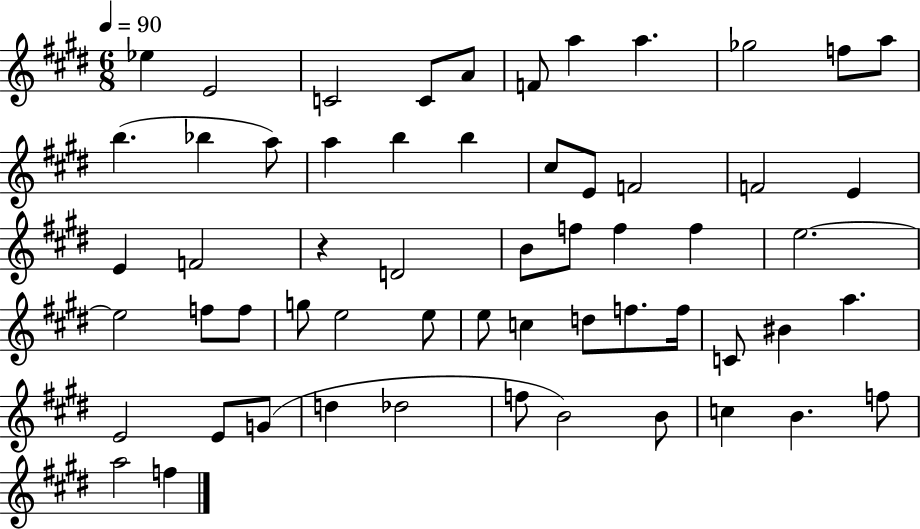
X:1
T:
M:6/8
L:1/8
Q:1/4=90
K:E
_e2 =E4 | =C4 =C A | =F a2 a3 | _g4 =f a |
(b3 _b2 a) | a2 b2 b2 | c E =F4 | =F4 E2 |
E2 =F4 | z2 =D4 | B =f =f2 =f2 | e6- |
e4 =f =f | =g e4 e | e =c2 =d =f3/2 =f/2 | =C ^B2 a3 |
E4 E (=G | =d2 _d4 | =f B4) B | =c2 B3 =f |
a4 =f2 |]